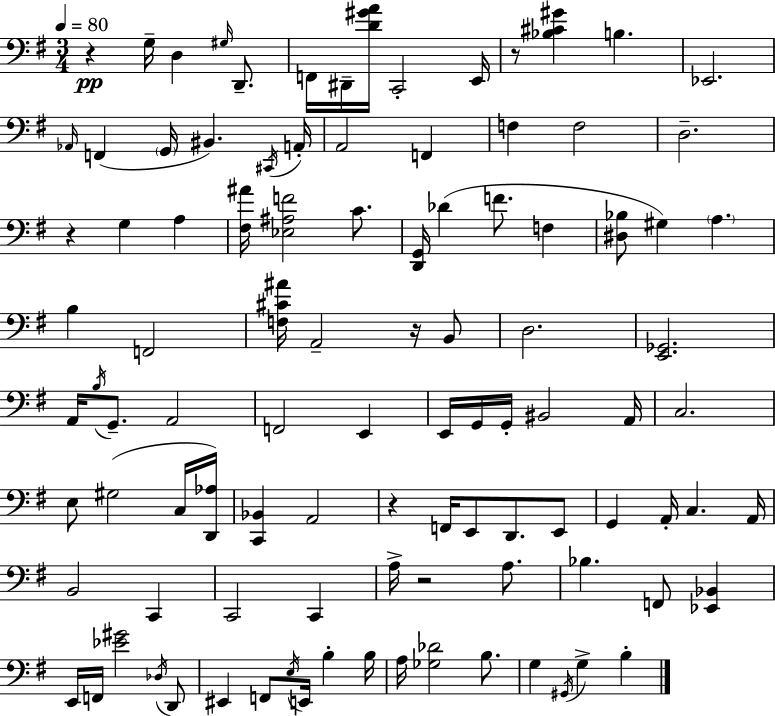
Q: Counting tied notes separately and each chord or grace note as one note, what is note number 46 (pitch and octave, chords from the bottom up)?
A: A2